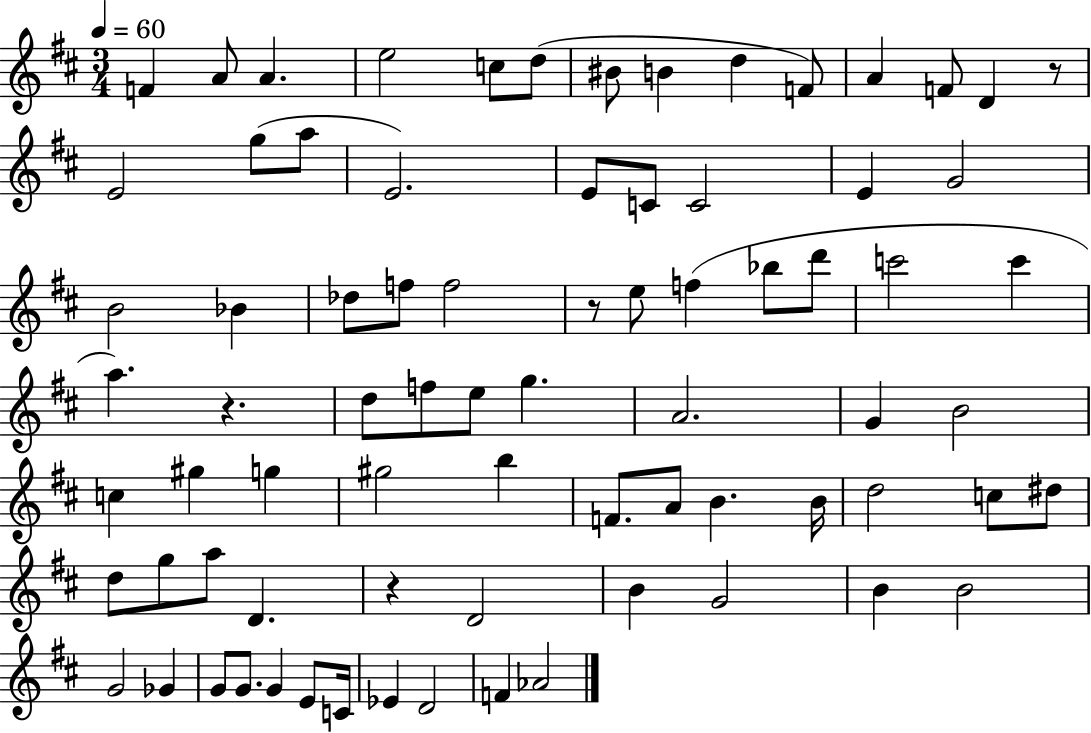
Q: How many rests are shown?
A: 4